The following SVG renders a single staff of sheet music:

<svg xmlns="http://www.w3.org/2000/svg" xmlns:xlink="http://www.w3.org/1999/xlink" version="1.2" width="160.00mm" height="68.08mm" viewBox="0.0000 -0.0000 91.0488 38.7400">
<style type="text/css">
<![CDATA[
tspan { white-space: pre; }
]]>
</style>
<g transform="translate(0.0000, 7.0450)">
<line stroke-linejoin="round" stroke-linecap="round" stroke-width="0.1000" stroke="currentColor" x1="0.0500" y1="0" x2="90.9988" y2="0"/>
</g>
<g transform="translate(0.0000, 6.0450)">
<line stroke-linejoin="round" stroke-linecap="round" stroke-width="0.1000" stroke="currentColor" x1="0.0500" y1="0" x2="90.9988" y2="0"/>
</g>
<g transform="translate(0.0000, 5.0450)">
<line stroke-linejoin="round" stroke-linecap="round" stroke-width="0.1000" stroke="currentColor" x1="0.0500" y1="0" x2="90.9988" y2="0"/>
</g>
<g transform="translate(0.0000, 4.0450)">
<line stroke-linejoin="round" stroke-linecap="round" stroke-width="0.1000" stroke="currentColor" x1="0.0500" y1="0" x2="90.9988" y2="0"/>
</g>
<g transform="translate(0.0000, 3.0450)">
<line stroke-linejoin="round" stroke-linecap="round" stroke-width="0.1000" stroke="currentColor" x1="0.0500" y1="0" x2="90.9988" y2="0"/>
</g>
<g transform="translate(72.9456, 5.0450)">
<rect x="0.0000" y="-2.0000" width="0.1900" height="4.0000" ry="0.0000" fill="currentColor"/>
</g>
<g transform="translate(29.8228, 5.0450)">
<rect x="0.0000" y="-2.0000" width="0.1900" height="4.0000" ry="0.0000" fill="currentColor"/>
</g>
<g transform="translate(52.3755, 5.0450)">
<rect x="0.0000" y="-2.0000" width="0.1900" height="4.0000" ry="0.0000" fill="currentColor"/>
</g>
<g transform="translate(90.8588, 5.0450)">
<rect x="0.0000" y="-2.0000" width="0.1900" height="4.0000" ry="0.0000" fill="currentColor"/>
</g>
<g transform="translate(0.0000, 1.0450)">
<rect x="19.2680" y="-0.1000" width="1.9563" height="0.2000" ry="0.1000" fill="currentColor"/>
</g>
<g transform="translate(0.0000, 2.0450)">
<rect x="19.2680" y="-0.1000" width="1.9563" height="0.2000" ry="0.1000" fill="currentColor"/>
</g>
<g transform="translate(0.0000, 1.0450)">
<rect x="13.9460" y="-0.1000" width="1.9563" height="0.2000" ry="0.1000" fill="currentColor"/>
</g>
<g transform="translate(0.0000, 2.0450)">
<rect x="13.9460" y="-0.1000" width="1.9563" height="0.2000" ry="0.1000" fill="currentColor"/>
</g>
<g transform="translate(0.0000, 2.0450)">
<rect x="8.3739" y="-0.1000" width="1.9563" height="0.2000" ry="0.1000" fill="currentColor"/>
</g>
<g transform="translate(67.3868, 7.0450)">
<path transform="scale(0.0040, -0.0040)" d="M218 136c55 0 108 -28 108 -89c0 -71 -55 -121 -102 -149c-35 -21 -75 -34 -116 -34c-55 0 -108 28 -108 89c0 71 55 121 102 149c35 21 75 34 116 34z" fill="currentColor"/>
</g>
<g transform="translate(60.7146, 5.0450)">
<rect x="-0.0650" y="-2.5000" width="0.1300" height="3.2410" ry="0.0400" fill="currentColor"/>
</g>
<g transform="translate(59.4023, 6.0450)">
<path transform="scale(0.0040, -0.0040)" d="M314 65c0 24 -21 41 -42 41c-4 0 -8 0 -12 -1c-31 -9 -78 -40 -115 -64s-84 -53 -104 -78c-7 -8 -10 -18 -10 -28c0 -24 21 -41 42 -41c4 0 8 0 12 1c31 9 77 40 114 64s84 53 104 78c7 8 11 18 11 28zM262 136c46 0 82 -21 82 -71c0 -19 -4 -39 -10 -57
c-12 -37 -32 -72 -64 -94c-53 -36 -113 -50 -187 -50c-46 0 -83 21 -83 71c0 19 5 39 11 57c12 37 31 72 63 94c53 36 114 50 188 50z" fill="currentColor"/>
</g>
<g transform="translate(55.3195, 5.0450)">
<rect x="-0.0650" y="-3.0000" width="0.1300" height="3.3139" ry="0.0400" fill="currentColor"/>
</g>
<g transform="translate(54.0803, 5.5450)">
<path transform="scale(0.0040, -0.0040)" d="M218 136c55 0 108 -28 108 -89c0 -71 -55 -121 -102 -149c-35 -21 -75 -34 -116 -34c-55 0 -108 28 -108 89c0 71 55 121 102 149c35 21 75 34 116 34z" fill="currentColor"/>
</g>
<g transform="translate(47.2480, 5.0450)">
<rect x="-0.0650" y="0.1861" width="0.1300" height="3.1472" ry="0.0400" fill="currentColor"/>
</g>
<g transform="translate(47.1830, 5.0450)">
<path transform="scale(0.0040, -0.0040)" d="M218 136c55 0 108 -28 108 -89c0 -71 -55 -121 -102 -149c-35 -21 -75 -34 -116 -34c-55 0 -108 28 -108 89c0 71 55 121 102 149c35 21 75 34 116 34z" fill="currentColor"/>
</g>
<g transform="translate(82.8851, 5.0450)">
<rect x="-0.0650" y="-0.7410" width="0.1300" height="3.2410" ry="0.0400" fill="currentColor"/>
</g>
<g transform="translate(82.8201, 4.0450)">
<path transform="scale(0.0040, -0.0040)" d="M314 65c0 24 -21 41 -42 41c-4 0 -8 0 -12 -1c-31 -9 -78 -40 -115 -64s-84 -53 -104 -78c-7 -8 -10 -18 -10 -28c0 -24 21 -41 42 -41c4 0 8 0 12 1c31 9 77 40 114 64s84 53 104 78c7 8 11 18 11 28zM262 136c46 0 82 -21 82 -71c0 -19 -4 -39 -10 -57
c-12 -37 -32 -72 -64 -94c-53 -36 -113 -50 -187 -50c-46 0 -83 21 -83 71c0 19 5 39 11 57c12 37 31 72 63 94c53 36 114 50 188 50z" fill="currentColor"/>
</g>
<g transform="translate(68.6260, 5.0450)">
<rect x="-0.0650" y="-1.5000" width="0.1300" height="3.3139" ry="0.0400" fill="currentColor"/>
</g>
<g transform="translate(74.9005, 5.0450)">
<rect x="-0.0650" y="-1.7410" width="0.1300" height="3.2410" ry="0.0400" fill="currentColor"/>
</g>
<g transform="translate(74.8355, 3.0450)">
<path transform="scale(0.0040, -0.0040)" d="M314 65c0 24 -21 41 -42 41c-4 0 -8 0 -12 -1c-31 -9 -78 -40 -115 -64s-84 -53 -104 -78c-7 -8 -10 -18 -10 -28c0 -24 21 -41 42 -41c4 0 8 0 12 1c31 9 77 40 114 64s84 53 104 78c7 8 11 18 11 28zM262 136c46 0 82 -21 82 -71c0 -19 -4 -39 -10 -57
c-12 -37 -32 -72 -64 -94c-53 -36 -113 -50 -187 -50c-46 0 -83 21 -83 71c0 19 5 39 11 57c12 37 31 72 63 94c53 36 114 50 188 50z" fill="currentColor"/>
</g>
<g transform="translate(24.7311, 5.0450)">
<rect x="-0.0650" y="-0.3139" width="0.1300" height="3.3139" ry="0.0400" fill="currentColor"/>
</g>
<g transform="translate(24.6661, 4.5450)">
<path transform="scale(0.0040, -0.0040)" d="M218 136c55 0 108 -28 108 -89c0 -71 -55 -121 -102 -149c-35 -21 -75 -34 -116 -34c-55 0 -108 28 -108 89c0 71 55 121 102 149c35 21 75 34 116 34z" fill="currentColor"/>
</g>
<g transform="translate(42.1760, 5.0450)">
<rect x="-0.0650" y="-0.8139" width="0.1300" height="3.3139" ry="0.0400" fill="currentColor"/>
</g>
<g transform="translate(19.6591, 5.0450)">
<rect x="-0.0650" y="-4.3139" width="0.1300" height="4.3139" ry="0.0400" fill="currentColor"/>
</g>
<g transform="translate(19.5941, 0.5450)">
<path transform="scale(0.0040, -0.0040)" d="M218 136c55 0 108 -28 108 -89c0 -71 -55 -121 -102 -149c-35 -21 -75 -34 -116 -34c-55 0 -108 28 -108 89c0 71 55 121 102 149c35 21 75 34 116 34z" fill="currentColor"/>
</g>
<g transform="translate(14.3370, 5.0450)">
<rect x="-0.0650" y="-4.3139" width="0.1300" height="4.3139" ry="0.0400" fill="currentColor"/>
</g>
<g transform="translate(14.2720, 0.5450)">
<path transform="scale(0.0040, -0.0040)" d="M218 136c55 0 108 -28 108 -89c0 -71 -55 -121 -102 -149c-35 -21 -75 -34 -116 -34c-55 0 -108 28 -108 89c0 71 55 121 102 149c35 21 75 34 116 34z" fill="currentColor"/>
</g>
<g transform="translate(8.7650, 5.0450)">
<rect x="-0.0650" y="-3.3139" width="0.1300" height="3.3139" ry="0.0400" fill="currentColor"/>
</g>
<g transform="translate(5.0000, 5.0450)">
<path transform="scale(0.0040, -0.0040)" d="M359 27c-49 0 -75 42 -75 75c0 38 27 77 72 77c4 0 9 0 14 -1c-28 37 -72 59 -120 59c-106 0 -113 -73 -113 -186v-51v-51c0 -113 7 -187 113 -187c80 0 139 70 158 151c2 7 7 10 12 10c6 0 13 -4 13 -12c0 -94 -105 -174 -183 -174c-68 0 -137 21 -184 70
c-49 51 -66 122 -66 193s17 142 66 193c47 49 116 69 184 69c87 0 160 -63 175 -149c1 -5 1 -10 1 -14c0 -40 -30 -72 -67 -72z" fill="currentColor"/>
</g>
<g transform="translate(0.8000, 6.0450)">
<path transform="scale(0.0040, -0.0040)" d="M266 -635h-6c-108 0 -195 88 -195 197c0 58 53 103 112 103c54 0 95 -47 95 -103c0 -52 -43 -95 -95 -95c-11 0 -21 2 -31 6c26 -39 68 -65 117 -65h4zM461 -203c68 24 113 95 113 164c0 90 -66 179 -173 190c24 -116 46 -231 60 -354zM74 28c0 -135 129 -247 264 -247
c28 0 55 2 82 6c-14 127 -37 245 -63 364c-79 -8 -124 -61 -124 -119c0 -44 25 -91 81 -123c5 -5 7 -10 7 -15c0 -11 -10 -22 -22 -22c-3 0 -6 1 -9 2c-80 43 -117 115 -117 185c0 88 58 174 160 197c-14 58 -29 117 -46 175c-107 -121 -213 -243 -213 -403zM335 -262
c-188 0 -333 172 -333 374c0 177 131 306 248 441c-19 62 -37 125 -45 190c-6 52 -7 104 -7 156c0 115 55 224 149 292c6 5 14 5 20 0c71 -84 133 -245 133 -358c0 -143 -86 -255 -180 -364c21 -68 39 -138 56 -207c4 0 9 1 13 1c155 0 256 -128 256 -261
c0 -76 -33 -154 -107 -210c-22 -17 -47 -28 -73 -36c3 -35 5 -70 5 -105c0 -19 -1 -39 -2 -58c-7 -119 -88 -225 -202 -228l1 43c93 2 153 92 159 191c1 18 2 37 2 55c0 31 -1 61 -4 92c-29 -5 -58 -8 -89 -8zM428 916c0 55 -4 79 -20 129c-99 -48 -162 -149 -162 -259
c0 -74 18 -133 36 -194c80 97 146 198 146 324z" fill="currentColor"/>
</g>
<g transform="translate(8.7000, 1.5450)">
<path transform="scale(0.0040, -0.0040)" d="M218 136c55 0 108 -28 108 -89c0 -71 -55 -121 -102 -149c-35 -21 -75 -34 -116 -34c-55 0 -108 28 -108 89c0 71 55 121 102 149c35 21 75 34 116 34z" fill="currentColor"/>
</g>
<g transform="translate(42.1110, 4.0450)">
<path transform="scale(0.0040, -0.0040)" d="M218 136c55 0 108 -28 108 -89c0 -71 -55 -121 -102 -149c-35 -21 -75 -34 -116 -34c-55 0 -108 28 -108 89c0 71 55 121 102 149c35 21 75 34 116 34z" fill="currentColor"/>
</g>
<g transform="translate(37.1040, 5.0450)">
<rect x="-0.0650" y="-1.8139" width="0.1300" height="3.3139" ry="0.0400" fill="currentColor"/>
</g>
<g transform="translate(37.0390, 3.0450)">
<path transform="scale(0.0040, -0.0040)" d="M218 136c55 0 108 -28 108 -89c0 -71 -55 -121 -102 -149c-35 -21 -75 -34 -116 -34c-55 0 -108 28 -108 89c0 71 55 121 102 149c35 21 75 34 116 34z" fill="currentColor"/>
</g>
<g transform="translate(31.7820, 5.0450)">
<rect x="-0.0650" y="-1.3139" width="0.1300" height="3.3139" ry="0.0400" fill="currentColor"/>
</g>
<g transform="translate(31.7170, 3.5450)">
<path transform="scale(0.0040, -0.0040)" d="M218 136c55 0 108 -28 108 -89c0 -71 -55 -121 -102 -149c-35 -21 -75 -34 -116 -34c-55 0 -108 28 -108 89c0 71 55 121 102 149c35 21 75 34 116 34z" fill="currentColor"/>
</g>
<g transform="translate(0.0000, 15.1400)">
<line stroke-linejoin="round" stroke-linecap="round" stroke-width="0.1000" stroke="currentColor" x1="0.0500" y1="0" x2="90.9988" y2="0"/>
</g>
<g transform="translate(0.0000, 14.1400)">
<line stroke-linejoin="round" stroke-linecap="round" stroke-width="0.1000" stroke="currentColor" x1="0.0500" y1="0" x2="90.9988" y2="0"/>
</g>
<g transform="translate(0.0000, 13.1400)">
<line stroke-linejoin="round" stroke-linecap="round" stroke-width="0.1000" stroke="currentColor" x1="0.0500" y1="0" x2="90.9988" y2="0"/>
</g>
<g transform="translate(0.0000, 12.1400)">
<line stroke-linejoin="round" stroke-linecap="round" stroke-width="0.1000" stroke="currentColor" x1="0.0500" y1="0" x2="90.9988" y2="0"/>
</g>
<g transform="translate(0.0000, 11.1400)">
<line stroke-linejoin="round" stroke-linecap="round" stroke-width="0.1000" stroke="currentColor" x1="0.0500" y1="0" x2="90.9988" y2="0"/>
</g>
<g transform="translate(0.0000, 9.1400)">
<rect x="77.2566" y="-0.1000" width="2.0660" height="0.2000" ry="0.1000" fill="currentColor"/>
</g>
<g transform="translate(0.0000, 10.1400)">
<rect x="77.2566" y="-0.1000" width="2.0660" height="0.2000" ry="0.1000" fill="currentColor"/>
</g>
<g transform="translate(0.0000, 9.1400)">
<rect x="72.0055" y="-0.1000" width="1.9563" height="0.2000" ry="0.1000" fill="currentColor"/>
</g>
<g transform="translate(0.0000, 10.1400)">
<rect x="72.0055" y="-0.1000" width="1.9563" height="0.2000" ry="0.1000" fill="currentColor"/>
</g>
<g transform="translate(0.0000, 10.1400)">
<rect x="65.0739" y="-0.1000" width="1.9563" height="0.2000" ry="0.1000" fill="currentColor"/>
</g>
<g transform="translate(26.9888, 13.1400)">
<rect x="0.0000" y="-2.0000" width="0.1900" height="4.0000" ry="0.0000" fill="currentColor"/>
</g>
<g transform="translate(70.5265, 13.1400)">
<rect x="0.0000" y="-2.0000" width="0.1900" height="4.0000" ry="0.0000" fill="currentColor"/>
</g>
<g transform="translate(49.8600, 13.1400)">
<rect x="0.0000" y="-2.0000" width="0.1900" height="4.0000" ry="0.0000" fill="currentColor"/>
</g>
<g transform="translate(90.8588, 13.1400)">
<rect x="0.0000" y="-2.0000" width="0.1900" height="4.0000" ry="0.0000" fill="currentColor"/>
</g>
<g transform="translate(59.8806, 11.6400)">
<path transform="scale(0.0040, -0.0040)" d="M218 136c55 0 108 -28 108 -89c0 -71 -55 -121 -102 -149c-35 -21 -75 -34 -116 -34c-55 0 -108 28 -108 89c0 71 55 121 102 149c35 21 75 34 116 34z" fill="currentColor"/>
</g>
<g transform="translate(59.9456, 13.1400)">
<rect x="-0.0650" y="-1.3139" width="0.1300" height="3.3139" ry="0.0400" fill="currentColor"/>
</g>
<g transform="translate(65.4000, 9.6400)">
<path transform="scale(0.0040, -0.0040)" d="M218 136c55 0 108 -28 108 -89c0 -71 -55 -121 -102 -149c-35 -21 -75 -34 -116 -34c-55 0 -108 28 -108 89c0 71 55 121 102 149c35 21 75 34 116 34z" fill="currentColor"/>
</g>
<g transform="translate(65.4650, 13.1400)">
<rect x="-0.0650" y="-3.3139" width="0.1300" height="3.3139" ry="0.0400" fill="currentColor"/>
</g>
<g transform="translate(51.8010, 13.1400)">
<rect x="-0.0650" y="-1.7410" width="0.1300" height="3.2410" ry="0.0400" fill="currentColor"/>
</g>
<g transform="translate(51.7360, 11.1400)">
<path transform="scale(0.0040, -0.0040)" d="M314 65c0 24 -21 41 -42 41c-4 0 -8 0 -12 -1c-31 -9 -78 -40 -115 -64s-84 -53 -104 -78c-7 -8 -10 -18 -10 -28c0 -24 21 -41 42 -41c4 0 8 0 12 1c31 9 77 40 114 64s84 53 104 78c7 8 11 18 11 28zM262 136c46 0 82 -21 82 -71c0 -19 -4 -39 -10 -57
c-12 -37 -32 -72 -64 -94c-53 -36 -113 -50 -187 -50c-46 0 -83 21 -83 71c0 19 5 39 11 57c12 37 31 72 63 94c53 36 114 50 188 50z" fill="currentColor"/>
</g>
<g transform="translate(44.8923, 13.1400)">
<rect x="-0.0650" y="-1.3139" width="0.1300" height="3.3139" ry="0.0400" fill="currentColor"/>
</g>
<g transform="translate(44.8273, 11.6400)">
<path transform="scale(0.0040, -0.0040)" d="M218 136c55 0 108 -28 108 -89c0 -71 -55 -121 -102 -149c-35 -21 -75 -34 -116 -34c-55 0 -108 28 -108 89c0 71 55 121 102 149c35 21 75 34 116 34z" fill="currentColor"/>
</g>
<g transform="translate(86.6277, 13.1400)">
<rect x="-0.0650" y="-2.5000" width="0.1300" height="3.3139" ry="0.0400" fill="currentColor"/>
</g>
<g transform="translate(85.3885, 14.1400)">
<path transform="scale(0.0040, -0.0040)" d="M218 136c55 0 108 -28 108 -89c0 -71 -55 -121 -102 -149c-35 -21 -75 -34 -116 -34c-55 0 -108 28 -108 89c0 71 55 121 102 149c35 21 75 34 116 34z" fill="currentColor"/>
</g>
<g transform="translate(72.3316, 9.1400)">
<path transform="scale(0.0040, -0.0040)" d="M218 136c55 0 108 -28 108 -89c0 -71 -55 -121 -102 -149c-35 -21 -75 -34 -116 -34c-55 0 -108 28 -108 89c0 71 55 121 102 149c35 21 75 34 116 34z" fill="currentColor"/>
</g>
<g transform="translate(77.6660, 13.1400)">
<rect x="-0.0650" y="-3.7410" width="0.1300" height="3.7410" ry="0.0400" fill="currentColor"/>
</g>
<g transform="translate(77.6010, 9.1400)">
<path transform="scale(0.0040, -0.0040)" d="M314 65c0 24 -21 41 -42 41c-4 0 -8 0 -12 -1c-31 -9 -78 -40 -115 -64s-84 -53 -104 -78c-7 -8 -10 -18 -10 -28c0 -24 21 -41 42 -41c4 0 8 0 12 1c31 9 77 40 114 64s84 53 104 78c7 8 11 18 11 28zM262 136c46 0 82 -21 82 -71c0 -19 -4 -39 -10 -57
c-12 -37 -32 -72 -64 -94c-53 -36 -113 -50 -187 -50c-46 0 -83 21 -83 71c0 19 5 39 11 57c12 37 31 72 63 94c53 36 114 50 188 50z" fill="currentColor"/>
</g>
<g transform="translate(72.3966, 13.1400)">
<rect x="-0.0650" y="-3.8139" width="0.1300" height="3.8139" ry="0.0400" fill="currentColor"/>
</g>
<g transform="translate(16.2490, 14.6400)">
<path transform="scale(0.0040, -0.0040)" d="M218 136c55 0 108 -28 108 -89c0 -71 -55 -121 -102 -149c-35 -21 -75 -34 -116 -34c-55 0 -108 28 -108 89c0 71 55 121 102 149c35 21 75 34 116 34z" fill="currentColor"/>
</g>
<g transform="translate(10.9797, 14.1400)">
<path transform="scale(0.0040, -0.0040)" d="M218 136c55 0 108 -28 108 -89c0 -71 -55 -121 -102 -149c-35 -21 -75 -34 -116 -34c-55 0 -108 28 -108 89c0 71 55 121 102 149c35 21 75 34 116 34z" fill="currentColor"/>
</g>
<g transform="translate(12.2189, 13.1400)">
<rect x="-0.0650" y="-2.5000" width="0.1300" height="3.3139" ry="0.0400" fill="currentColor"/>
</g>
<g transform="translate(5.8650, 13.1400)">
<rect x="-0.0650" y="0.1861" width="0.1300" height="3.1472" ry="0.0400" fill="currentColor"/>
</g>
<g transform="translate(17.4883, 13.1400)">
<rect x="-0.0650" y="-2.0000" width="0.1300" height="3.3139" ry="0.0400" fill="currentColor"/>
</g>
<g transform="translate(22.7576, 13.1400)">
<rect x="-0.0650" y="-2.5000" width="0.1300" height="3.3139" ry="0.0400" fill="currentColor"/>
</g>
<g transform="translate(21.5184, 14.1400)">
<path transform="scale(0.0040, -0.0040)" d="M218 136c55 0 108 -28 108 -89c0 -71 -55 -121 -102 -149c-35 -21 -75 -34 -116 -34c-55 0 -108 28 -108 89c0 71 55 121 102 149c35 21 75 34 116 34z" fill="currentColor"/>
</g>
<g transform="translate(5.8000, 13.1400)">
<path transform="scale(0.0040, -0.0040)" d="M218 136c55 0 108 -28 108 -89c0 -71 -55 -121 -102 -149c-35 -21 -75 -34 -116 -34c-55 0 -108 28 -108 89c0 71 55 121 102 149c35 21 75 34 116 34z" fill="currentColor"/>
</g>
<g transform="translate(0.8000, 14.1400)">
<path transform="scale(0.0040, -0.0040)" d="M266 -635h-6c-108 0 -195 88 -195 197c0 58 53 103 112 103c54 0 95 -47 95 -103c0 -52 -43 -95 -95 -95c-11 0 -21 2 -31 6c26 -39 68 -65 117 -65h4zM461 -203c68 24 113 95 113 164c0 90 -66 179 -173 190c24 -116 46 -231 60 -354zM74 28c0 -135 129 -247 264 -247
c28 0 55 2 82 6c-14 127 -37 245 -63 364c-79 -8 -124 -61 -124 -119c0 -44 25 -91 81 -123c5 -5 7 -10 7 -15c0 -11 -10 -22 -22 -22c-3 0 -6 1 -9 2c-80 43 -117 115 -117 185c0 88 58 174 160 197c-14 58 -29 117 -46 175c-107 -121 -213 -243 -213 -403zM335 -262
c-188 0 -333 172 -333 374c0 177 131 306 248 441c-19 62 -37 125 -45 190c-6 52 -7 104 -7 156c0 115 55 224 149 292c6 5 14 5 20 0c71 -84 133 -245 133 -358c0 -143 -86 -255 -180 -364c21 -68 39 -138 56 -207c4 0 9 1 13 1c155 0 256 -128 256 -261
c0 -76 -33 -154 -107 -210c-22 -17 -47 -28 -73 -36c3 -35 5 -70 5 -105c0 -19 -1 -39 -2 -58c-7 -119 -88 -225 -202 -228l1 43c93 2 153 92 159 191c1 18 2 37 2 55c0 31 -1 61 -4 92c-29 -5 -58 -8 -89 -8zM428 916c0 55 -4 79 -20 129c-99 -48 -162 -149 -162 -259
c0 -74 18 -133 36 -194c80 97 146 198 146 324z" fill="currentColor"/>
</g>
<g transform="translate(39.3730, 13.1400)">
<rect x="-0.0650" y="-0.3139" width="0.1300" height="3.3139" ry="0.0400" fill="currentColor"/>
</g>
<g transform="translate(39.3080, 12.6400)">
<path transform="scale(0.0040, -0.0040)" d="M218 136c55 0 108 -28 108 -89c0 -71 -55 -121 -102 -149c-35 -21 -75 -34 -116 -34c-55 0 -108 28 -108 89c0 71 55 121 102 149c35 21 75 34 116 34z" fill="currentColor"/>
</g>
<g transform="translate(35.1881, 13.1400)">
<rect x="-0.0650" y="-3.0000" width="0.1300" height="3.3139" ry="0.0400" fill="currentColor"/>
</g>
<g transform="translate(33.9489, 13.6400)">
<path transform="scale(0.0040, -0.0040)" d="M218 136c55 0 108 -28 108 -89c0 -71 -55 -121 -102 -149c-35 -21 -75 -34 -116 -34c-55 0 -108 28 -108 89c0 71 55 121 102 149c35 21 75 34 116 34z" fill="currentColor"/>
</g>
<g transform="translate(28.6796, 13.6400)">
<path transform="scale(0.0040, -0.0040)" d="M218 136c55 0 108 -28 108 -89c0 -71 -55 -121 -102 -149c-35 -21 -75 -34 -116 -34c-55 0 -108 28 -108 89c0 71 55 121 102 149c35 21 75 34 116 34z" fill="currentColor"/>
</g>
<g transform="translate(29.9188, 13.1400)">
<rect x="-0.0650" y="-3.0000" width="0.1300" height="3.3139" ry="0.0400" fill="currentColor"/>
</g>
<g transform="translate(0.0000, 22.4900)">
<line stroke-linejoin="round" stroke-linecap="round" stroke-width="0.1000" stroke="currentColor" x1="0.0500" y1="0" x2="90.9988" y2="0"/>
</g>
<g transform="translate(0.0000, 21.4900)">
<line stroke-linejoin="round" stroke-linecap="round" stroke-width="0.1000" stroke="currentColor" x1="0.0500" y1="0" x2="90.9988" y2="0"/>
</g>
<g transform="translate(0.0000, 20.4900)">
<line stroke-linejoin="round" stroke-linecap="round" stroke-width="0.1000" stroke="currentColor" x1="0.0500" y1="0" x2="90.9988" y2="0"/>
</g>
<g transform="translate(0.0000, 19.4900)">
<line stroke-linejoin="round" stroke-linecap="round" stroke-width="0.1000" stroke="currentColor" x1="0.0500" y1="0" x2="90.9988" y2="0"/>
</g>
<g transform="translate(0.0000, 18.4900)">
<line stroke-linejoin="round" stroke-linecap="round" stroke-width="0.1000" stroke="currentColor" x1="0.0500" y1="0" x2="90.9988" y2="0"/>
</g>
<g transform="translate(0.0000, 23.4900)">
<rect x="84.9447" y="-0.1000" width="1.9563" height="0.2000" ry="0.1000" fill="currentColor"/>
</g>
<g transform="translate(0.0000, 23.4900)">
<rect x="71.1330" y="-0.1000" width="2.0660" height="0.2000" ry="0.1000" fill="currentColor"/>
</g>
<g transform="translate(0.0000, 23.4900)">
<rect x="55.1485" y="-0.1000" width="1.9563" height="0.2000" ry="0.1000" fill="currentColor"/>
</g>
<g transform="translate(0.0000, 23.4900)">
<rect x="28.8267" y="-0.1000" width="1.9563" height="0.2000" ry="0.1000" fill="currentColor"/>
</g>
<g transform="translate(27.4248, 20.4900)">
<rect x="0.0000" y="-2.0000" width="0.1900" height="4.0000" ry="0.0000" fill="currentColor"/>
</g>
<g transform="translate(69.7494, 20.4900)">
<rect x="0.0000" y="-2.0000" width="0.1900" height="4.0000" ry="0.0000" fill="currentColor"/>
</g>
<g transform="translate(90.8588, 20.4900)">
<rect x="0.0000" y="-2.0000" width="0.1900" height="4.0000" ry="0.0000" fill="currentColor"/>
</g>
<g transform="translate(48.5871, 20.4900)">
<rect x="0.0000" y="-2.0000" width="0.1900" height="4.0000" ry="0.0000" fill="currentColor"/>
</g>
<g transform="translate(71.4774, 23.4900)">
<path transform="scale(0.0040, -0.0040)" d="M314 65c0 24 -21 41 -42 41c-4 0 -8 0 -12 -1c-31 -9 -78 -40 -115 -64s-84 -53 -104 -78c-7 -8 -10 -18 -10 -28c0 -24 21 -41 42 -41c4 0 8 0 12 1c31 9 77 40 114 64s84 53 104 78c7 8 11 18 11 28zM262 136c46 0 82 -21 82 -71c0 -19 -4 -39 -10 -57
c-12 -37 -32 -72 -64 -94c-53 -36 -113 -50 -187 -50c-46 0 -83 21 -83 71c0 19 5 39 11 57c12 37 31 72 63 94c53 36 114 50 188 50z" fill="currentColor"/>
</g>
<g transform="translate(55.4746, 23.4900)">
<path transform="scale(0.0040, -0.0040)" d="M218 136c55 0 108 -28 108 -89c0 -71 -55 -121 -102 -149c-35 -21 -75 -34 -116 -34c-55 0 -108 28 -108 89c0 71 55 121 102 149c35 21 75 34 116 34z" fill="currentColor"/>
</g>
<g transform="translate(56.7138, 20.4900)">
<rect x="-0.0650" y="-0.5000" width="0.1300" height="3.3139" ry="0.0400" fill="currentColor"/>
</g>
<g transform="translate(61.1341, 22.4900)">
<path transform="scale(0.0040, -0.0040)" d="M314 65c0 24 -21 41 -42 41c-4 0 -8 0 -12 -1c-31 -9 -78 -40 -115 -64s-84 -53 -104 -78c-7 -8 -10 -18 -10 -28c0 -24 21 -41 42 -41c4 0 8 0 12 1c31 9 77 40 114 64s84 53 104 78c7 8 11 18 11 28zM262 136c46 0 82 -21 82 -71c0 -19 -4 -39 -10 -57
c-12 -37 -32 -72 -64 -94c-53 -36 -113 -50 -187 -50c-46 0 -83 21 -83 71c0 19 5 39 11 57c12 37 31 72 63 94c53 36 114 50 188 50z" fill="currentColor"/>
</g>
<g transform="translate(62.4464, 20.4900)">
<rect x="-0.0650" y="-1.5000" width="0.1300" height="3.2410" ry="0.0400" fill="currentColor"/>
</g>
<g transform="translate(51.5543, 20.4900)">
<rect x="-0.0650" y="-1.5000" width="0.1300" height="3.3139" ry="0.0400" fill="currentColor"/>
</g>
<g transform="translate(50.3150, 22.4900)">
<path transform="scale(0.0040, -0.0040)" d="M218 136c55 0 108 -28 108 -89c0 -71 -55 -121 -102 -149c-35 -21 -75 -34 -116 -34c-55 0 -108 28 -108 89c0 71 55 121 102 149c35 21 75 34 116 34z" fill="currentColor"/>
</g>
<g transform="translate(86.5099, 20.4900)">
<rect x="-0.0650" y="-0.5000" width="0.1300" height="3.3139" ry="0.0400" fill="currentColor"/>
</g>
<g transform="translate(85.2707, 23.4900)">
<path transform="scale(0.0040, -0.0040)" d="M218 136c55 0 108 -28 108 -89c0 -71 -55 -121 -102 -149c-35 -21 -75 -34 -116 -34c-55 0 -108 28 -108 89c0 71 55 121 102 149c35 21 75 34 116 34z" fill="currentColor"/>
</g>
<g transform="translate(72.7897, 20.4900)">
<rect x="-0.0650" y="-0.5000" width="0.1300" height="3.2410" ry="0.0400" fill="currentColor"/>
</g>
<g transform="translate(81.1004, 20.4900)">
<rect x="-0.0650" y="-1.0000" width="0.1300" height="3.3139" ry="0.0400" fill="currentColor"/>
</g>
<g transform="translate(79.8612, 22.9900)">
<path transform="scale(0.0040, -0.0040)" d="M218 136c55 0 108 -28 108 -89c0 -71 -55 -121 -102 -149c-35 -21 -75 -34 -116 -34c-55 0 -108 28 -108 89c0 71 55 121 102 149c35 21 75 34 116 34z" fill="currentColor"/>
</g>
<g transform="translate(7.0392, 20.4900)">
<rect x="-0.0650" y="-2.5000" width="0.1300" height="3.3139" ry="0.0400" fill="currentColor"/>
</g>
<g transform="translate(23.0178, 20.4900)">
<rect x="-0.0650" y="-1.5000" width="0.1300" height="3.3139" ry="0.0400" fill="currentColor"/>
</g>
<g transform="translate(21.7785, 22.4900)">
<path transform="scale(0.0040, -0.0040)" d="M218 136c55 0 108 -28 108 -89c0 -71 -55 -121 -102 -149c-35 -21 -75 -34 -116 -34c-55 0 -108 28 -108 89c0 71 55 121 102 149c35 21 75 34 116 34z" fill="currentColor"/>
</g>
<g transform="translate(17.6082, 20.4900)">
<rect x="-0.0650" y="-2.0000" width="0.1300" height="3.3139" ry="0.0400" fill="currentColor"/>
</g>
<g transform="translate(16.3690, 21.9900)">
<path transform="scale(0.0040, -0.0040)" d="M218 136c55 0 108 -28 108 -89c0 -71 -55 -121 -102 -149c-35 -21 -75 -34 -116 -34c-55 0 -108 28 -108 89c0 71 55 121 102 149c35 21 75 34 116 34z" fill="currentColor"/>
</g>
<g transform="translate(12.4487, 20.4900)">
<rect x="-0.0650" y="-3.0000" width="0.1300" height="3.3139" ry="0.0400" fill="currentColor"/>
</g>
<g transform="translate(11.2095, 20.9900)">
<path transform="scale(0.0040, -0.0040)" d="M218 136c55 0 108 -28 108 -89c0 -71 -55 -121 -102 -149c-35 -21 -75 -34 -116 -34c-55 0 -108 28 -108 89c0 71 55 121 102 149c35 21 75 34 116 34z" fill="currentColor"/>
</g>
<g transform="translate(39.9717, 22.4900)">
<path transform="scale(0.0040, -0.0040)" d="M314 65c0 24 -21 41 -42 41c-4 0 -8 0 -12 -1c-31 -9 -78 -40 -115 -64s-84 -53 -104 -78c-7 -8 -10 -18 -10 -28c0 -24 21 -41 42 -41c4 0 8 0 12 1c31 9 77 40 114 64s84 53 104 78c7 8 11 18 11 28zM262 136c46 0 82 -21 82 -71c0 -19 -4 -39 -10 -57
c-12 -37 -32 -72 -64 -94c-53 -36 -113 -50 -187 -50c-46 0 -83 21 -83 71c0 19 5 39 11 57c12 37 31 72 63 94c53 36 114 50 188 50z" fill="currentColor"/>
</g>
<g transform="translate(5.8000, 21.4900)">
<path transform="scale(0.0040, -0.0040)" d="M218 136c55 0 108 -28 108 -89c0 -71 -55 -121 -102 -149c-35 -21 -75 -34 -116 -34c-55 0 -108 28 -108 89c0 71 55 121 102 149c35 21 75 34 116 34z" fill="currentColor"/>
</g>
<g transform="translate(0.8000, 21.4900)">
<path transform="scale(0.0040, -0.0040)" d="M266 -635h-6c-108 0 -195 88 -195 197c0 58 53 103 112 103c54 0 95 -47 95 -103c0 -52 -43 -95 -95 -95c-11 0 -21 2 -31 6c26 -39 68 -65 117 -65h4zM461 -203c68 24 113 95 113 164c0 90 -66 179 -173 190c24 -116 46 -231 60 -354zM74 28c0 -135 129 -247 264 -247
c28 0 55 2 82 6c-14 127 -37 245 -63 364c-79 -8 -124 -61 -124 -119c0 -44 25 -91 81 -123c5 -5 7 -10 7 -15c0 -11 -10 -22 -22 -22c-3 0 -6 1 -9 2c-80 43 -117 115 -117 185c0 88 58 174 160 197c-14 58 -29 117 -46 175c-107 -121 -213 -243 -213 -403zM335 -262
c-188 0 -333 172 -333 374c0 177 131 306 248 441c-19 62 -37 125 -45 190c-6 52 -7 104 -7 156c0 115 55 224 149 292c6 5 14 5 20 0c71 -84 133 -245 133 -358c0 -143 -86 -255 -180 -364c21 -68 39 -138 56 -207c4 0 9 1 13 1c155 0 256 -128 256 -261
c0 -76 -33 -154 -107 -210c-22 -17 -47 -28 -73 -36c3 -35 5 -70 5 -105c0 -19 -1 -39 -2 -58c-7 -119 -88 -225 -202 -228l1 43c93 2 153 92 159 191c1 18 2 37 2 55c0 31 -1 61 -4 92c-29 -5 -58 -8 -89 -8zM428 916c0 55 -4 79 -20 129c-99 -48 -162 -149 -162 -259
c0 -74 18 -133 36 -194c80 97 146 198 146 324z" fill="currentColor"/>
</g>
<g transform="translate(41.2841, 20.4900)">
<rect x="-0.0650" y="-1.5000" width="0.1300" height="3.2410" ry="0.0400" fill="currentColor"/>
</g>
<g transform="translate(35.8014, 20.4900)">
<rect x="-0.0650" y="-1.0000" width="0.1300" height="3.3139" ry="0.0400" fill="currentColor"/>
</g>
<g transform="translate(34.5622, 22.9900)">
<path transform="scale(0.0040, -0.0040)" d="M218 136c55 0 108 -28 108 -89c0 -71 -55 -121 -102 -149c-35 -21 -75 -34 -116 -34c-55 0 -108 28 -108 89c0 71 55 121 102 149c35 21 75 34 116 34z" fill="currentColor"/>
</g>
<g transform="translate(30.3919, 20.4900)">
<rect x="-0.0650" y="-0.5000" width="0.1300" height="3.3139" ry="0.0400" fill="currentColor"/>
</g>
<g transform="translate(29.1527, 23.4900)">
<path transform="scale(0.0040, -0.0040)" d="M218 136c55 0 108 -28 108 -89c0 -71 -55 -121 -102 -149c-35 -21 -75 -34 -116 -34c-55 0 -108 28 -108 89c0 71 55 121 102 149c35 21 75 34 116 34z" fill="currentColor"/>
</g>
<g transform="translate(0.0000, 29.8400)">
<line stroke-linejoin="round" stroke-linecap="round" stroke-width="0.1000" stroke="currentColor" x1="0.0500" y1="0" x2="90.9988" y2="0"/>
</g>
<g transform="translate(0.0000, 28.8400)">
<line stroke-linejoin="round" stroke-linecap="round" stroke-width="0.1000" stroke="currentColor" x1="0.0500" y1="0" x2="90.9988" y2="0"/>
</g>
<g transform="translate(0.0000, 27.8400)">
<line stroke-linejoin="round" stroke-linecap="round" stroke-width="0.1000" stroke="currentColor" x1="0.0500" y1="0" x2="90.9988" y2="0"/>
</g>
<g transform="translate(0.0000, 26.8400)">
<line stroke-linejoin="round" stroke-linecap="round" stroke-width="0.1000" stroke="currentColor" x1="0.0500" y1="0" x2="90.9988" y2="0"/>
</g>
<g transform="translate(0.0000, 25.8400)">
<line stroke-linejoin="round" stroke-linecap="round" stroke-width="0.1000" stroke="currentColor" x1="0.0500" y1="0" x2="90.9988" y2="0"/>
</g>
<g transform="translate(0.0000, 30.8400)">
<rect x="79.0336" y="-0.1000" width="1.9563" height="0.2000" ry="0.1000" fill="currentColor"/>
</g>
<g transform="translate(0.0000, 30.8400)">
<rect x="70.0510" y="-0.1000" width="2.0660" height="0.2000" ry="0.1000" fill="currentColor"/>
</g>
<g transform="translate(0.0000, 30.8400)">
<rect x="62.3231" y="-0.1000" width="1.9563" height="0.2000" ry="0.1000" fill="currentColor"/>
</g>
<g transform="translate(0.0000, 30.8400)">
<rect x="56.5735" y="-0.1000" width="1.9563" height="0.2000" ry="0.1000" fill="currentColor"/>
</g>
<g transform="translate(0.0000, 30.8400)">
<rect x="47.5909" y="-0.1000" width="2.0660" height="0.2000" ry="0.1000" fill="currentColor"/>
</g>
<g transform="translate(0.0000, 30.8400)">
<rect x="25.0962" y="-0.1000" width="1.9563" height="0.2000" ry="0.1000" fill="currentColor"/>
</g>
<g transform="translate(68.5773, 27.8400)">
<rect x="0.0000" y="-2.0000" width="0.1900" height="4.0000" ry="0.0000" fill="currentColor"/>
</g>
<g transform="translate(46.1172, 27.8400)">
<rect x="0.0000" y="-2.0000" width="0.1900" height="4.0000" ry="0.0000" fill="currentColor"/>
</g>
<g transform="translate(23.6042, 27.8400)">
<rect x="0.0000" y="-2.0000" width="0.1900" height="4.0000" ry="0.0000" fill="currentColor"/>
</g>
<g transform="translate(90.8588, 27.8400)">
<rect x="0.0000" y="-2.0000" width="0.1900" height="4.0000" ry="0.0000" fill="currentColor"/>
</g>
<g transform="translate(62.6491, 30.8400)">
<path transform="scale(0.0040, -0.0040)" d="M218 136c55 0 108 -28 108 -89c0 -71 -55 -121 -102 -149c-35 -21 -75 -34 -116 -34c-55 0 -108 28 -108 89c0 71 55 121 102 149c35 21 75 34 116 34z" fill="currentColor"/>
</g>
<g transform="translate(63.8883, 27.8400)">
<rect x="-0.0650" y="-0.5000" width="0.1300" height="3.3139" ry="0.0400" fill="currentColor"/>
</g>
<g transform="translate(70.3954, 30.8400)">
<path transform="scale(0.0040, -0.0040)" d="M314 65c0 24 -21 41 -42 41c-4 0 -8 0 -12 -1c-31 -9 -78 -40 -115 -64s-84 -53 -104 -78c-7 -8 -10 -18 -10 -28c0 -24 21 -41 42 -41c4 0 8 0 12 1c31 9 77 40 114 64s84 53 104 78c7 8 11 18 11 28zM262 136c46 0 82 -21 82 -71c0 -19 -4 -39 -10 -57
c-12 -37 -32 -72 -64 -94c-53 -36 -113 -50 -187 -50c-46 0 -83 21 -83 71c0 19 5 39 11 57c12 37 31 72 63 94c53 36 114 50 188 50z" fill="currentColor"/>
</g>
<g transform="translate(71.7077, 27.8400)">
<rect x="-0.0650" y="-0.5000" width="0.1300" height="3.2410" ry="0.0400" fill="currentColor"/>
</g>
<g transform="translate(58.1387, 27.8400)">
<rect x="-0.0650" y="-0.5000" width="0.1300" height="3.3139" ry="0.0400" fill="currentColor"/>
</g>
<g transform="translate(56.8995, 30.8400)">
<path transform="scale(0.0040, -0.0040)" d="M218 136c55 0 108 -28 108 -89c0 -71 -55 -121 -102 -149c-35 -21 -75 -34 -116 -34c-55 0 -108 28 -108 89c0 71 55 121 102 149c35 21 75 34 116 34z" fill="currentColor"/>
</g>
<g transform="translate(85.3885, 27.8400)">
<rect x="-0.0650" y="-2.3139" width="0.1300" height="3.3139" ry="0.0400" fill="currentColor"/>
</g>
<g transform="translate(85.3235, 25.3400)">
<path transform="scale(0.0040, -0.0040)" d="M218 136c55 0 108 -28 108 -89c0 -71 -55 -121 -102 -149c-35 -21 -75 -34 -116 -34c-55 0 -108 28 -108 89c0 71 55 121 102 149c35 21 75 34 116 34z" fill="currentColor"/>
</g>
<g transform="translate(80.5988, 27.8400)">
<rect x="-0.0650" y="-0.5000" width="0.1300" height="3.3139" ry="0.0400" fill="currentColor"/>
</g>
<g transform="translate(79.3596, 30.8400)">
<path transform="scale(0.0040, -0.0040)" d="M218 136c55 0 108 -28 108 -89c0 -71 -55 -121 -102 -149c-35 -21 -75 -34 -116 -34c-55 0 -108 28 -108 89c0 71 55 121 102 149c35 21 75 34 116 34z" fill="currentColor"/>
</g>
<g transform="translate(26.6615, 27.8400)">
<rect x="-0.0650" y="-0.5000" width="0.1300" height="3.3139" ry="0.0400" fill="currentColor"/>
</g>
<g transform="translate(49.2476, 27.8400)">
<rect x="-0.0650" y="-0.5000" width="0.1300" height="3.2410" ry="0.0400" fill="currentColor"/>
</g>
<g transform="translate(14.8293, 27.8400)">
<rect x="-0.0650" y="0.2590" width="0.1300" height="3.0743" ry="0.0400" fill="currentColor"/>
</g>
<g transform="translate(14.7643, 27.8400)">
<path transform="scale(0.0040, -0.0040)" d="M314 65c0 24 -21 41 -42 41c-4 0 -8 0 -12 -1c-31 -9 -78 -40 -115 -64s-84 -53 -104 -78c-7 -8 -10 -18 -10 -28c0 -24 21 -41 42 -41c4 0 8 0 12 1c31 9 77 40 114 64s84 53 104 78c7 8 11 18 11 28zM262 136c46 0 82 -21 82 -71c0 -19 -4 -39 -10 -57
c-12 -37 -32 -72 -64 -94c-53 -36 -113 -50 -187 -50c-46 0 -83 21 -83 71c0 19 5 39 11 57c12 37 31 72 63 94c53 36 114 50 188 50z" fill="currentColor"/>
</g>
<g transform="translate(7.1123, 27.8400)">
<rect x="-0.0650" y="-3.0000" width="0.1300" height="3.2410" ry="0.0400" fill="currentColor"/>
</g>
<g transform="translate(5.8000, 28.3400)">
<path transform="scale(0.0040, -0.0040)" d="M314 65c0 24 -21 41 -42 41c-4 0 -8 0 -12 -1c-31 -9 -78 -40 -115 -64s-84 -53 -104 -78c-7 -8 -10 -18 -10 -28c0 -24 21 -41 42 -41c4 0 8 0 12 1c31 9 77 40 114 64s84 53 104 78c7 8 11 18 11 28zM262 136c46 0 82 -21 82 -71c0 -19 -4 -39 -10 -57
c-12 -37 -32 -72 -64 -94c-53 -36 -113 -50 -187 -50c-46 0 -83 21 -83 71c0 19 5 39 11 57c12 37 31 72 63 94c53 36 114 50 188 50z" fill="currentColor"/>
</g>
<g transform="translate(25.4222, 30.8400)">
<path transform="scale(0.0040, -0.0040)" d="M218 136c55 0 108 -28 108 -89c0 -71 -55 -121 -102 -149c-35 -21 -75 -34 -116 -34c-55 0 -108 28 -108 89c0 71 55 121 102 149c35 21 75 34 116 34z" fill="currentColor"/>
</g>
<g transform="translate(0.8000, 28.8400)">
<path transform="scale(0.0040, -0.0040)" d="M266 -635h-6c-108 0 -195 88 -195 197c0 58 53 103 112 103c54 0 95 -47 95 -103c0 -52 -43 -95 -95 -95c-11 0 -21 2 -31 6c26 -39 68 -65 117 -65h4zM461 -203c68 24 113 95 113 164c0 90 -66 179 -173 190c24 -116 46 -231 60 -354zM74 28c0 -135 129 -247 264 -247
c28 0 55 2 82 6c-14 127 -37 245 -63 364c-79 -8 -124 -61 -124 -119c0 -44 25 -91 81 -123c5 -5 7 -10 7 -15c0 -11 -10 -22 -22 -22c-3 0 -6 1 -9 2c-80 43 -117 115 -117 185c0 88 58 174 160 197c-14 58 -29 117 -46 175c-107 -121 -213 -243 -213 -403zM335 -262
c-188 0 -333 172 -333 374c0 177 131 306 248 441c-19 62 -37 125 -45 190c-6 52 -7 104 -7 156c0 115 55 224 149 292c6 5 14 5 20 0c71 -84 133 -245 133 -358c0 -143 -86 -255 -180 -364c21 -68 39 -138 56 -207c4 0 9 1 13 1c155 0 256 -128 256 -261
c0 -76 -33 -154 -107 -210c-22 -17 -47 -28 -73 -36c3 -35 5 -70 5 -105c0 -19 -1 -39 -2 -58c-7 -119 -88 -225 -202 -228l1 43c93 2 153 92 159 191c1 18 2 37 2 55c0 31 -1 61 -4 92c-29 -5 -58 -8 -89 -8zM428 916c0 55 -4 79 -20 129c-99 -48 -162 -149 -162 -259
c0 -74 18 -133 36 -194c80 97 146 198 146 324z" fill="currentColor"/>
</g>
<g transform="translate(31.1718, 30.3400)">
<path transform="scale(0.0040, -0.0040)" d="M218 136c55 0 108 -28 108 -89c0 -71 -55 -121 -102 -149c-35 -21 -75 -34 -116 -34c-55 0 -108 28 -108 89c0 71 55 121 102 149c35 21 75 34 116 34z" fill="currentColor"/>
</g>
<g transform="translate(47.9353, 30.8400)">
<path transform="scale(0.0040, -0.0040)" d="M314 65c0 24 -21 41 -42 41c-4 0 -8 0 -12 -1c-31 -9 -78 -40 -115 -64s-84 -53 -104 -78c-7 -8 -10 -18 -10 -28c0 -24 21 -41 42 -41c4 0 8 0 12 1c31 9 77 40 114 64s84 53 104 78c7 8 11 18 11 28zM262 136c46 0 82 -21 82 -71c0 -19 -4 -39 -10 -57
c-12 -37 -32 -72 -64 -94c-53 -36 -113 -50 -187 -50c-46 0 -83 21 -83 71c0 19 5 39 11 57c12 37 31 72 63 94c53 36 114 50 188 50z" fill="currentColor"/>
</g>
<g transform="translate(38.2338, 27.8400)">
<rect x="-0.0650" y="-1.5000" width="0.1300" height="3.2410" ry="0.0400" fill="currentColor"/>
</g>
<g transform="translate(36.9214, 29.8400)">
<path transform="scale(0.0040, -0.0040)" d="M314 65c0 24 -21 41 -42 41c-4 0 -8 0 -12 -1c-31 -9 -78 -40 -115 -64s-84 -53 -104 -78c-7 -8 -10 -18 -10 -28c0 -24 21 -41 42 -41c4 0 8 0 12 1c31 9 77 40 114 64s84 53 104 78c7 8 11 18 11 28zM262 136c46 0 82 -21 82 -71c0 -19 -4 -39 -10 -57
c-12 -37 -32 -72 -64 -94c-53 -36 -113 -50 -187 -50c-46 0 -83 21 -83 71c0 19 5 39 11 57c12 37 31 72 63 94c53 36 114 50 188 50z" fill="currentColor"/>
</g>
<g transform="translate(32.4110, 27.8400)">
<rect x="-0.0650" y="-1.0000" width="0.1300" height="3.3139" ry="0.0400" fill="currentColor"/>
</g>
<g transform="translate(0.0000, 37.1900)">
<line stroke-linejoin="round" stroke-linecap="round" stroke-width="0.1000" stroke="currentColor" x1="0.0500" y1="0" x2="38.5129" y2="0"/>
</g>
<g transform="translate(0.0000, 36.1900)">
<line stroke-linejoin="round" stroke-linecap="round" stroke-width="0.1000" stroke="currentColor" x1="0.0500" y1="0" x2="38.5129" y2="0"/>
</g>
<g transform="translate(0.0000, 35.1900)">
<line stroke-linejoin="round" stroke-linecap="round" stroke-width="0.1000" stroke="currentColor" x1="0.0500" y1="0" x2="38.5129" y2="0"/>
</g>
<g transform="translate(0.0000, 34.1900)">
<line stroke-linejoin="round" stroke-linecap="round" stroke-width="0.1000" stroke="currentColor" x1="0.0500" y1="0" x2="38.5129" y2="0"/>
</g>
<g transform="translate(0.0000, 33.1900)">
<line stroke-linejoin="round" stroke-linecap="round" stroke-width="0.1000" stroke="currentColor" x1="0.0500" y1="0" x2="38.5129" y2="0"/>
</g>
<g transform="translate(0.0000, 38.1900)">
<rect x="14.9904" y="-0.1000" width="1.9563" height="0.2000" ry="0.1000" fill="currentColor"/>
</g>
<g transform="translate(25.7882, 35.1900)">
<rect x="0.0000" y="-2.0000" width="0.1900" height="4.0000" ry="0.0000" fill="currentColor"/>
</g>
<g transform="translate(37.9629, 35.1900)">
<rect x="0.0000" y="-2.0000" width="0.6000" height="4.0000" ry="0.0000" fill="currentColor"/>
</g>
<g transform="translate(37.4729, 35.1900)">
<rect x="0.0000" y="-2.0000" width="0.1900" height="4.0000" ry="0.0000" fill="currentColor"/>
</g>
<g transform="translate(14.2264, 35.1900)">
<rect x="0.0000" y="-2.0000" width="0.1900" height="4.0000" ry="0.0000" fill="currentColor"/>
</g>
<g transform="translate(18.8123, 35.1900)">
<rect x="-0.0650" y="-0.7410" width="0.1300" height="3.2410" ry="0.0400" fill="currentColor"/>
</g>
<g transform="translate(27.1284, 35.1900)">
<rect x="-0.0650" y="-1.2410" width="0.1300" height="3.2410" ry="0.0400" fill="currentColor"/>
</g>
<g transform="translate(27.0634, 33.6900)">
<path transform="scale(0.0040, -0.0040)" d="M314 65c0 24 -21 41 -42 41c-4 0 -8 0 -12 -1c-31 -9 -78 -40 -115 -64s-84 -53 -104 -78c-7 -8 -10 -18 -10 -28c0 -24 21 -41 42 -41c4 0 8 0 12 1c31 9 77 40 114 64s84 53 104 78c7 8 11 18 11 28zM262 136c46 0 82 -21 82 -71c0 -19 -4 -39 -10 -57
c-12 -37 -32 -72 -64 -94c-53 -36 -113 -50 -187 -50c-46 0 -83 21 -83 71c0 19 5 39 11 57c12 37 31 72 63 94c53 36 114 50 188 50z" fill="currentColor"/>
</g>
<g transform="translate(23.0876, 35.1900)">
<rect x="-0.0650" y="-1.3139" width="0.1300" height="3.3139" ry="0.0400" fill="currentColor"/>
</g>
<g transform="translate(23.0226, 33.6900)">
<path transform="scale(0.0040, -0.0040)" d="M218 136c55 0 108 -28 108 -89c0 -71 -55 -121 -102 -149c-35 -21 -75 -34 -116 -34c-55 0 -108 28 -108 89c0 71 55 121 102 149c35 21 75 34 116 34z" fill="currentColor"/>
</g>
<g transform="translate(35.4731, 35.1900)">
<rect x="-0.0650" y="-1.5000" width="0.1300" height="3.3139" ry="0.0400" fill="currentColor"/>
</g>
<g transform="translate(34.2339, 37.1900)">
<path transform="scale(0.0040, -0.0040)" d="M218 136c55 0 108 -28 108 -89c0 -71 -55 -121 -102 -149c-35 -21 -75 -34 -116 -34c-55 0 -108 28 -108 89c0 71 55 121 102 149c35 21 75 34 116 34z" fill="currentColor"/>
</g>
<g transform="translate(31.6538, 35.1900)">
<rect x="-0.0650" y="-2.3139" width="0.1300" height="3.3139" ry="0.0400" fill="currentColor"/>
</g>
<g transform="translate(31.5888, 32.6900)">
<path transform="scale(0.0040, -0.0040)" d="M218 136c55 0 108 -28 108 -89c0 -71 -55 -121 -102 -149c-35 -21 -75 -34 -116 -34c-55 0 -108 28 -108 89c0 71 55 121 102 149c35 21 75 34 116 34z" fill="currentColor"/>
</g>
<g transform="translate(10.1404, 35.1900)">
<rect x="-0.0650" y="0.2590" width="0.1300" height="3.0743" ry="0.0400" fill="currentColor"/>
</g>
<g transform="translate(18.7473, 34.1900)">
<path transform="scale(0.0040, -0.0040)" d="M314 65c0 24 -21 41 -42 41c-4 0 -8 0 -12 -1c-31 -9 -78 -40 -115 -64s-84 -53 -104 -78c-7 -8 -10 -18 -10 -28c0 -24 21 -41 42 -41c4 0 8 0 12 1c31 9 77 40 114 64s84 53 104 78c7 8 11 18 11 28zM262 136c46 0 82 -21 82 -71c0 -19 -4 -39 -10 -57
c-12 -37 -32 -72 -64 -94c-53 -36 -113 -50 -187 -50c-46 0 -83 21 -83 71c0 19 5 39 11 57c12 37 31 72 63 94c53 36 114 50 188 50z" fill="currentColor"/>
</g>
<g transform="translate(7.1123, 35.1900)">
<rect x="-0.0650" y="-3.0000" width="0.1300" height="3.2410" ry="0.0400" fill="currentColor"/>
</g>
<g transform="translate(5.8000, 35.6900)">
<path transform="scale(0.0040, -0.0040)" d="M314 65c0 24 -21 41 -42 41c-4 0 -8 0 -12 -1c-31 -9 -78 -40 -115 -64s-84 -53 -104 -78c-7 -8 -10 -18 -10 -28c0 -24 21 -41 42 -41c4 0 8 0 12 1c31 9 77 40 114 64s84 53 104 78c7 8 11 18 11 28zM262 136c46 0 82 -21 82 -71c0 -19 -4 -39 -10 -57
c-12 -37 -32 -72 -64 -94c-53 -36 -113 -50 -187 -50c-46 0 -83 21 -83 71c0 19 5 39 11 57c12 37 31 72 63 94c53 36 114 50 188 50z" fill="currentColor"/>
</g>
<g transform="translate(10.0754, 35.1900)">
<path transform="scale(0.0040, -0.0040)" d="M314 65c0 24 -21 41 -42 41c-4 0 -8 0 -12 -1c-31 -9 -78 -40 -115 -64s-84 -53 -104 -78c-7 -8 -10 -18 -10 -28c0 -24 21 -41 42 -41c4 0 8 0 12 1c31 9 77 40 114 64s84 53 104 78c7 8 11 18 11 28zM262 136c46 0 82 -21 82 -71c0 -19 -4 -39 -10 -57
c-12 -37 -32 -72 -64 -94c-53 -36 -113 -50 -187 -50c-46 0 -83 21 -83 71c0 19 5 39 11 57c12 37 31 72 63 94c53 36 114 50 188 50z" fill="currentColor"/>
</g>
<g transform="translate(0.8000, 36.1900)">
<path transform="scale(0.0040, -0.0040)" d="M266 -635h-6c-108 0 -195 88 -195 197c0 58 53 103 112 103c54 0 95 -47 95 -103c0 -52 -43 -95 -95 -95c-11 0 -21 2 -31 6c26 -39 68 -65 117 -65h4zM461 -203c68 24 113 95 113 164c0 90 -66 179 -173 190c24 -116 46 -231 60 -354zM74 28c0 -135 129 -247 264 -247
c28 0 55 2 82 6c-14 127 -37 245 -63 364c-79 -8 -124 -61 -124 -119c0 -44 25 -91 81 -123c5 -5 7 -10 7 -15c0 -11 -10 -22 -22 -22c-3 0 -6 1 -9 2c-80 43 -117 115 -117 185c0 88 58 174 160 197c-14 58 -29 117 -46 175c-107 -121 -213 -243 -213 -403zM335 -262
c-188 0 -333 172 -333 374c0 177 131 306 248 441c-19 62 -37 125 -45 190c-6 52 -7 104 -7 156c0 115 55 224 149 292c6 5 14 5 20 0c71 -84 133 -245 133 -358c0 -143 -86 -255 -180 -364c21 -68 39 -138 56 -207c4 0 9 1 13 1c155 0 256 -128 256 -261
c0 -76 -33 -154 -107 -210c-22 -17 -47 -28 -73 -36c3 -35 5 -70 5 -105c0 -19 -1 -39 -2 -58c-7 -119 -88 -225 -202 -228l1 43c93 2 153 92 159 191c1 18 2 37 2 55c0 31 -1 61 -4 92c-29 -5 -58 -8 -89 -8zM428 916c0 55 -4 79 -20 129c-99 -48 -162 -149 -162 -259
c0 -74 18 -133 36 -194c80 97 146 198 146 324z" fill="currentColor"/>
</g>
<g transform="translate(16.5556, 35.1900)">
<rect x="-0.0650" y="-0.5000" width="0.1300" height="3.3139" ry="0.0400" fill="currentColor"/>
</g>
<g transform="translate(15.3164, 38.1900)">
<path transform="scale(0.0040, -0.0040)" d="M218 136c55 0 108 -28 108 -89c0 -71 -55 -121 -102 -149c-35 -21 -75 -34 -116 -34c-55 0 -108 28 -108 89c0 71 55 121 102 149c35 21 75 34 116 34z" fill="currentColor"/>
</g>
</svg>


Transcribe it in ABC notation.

X:1
T:
M:C
L:1/8
K:C
b2 d'2 d'2 c2 | e2 f2 d2 B2 | A2 G4 E2 | f4 d4 |
B2 G2 F2 G2 | A2 A2 c2 e2 | f4 e2 b2 | c'2 c'4 G2 |
G2 A2 F2 E2 | C2 D2 E4 | E2 C2 E4 | C4 D2 C2 |
A4 B4 | C2 D2 E4 | C4 C2 C2 | C4 C2 g2 |
A4 B4 | C2 d4 e2 | e4 g2 E2 |]